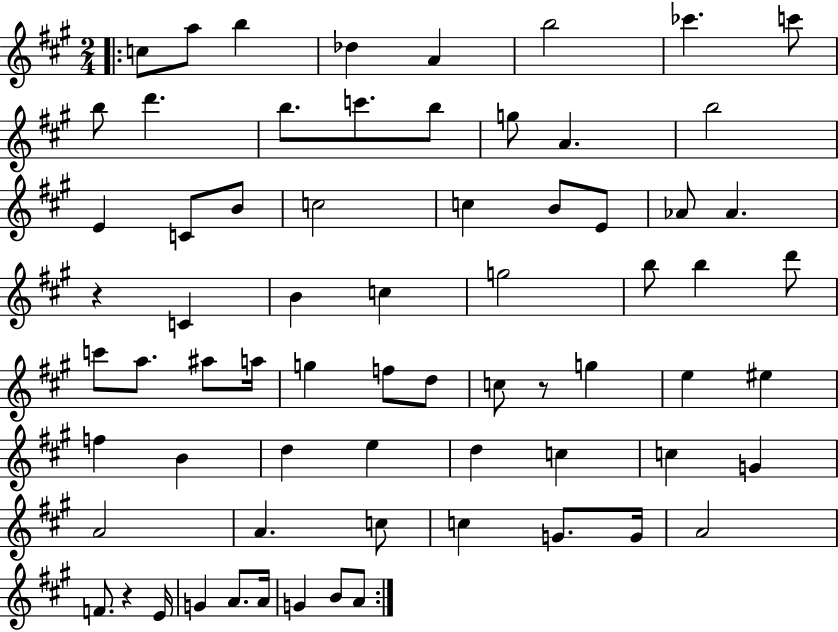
C5/e A5/e B5/q Db5/q A4/q B5/h Cb6/q. C6/e B5/e D6/q. B5/e. C6/e. B5/e G5/e A4/q. B5/h E4/q C4/e B4/e C5/h C5/q B4/e E4/e Ab4/e Ab4/q. R/q C4/q B4/q C5/q G5/h B5/e B5/q D6/e C6/e A5/e. A#5/e A5/s G5/q F5/e D5/e C5/e R/e G5/q E5/q E#5/q F5/q B4/q D5/q E5/q D5/q C5/q C5/q G4/q A4/h A4/q. C5/e C5/q G4/e. G4/s A4/h F4/e. R/q E4/s G4/q A4/e. A4/s G4/q B4/e A4/e